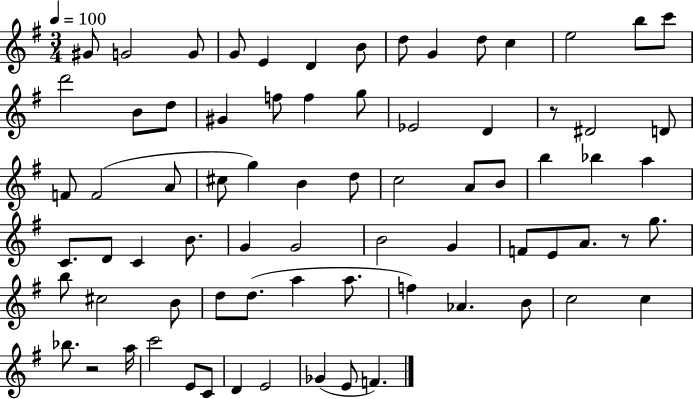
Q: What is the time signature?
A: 3/4